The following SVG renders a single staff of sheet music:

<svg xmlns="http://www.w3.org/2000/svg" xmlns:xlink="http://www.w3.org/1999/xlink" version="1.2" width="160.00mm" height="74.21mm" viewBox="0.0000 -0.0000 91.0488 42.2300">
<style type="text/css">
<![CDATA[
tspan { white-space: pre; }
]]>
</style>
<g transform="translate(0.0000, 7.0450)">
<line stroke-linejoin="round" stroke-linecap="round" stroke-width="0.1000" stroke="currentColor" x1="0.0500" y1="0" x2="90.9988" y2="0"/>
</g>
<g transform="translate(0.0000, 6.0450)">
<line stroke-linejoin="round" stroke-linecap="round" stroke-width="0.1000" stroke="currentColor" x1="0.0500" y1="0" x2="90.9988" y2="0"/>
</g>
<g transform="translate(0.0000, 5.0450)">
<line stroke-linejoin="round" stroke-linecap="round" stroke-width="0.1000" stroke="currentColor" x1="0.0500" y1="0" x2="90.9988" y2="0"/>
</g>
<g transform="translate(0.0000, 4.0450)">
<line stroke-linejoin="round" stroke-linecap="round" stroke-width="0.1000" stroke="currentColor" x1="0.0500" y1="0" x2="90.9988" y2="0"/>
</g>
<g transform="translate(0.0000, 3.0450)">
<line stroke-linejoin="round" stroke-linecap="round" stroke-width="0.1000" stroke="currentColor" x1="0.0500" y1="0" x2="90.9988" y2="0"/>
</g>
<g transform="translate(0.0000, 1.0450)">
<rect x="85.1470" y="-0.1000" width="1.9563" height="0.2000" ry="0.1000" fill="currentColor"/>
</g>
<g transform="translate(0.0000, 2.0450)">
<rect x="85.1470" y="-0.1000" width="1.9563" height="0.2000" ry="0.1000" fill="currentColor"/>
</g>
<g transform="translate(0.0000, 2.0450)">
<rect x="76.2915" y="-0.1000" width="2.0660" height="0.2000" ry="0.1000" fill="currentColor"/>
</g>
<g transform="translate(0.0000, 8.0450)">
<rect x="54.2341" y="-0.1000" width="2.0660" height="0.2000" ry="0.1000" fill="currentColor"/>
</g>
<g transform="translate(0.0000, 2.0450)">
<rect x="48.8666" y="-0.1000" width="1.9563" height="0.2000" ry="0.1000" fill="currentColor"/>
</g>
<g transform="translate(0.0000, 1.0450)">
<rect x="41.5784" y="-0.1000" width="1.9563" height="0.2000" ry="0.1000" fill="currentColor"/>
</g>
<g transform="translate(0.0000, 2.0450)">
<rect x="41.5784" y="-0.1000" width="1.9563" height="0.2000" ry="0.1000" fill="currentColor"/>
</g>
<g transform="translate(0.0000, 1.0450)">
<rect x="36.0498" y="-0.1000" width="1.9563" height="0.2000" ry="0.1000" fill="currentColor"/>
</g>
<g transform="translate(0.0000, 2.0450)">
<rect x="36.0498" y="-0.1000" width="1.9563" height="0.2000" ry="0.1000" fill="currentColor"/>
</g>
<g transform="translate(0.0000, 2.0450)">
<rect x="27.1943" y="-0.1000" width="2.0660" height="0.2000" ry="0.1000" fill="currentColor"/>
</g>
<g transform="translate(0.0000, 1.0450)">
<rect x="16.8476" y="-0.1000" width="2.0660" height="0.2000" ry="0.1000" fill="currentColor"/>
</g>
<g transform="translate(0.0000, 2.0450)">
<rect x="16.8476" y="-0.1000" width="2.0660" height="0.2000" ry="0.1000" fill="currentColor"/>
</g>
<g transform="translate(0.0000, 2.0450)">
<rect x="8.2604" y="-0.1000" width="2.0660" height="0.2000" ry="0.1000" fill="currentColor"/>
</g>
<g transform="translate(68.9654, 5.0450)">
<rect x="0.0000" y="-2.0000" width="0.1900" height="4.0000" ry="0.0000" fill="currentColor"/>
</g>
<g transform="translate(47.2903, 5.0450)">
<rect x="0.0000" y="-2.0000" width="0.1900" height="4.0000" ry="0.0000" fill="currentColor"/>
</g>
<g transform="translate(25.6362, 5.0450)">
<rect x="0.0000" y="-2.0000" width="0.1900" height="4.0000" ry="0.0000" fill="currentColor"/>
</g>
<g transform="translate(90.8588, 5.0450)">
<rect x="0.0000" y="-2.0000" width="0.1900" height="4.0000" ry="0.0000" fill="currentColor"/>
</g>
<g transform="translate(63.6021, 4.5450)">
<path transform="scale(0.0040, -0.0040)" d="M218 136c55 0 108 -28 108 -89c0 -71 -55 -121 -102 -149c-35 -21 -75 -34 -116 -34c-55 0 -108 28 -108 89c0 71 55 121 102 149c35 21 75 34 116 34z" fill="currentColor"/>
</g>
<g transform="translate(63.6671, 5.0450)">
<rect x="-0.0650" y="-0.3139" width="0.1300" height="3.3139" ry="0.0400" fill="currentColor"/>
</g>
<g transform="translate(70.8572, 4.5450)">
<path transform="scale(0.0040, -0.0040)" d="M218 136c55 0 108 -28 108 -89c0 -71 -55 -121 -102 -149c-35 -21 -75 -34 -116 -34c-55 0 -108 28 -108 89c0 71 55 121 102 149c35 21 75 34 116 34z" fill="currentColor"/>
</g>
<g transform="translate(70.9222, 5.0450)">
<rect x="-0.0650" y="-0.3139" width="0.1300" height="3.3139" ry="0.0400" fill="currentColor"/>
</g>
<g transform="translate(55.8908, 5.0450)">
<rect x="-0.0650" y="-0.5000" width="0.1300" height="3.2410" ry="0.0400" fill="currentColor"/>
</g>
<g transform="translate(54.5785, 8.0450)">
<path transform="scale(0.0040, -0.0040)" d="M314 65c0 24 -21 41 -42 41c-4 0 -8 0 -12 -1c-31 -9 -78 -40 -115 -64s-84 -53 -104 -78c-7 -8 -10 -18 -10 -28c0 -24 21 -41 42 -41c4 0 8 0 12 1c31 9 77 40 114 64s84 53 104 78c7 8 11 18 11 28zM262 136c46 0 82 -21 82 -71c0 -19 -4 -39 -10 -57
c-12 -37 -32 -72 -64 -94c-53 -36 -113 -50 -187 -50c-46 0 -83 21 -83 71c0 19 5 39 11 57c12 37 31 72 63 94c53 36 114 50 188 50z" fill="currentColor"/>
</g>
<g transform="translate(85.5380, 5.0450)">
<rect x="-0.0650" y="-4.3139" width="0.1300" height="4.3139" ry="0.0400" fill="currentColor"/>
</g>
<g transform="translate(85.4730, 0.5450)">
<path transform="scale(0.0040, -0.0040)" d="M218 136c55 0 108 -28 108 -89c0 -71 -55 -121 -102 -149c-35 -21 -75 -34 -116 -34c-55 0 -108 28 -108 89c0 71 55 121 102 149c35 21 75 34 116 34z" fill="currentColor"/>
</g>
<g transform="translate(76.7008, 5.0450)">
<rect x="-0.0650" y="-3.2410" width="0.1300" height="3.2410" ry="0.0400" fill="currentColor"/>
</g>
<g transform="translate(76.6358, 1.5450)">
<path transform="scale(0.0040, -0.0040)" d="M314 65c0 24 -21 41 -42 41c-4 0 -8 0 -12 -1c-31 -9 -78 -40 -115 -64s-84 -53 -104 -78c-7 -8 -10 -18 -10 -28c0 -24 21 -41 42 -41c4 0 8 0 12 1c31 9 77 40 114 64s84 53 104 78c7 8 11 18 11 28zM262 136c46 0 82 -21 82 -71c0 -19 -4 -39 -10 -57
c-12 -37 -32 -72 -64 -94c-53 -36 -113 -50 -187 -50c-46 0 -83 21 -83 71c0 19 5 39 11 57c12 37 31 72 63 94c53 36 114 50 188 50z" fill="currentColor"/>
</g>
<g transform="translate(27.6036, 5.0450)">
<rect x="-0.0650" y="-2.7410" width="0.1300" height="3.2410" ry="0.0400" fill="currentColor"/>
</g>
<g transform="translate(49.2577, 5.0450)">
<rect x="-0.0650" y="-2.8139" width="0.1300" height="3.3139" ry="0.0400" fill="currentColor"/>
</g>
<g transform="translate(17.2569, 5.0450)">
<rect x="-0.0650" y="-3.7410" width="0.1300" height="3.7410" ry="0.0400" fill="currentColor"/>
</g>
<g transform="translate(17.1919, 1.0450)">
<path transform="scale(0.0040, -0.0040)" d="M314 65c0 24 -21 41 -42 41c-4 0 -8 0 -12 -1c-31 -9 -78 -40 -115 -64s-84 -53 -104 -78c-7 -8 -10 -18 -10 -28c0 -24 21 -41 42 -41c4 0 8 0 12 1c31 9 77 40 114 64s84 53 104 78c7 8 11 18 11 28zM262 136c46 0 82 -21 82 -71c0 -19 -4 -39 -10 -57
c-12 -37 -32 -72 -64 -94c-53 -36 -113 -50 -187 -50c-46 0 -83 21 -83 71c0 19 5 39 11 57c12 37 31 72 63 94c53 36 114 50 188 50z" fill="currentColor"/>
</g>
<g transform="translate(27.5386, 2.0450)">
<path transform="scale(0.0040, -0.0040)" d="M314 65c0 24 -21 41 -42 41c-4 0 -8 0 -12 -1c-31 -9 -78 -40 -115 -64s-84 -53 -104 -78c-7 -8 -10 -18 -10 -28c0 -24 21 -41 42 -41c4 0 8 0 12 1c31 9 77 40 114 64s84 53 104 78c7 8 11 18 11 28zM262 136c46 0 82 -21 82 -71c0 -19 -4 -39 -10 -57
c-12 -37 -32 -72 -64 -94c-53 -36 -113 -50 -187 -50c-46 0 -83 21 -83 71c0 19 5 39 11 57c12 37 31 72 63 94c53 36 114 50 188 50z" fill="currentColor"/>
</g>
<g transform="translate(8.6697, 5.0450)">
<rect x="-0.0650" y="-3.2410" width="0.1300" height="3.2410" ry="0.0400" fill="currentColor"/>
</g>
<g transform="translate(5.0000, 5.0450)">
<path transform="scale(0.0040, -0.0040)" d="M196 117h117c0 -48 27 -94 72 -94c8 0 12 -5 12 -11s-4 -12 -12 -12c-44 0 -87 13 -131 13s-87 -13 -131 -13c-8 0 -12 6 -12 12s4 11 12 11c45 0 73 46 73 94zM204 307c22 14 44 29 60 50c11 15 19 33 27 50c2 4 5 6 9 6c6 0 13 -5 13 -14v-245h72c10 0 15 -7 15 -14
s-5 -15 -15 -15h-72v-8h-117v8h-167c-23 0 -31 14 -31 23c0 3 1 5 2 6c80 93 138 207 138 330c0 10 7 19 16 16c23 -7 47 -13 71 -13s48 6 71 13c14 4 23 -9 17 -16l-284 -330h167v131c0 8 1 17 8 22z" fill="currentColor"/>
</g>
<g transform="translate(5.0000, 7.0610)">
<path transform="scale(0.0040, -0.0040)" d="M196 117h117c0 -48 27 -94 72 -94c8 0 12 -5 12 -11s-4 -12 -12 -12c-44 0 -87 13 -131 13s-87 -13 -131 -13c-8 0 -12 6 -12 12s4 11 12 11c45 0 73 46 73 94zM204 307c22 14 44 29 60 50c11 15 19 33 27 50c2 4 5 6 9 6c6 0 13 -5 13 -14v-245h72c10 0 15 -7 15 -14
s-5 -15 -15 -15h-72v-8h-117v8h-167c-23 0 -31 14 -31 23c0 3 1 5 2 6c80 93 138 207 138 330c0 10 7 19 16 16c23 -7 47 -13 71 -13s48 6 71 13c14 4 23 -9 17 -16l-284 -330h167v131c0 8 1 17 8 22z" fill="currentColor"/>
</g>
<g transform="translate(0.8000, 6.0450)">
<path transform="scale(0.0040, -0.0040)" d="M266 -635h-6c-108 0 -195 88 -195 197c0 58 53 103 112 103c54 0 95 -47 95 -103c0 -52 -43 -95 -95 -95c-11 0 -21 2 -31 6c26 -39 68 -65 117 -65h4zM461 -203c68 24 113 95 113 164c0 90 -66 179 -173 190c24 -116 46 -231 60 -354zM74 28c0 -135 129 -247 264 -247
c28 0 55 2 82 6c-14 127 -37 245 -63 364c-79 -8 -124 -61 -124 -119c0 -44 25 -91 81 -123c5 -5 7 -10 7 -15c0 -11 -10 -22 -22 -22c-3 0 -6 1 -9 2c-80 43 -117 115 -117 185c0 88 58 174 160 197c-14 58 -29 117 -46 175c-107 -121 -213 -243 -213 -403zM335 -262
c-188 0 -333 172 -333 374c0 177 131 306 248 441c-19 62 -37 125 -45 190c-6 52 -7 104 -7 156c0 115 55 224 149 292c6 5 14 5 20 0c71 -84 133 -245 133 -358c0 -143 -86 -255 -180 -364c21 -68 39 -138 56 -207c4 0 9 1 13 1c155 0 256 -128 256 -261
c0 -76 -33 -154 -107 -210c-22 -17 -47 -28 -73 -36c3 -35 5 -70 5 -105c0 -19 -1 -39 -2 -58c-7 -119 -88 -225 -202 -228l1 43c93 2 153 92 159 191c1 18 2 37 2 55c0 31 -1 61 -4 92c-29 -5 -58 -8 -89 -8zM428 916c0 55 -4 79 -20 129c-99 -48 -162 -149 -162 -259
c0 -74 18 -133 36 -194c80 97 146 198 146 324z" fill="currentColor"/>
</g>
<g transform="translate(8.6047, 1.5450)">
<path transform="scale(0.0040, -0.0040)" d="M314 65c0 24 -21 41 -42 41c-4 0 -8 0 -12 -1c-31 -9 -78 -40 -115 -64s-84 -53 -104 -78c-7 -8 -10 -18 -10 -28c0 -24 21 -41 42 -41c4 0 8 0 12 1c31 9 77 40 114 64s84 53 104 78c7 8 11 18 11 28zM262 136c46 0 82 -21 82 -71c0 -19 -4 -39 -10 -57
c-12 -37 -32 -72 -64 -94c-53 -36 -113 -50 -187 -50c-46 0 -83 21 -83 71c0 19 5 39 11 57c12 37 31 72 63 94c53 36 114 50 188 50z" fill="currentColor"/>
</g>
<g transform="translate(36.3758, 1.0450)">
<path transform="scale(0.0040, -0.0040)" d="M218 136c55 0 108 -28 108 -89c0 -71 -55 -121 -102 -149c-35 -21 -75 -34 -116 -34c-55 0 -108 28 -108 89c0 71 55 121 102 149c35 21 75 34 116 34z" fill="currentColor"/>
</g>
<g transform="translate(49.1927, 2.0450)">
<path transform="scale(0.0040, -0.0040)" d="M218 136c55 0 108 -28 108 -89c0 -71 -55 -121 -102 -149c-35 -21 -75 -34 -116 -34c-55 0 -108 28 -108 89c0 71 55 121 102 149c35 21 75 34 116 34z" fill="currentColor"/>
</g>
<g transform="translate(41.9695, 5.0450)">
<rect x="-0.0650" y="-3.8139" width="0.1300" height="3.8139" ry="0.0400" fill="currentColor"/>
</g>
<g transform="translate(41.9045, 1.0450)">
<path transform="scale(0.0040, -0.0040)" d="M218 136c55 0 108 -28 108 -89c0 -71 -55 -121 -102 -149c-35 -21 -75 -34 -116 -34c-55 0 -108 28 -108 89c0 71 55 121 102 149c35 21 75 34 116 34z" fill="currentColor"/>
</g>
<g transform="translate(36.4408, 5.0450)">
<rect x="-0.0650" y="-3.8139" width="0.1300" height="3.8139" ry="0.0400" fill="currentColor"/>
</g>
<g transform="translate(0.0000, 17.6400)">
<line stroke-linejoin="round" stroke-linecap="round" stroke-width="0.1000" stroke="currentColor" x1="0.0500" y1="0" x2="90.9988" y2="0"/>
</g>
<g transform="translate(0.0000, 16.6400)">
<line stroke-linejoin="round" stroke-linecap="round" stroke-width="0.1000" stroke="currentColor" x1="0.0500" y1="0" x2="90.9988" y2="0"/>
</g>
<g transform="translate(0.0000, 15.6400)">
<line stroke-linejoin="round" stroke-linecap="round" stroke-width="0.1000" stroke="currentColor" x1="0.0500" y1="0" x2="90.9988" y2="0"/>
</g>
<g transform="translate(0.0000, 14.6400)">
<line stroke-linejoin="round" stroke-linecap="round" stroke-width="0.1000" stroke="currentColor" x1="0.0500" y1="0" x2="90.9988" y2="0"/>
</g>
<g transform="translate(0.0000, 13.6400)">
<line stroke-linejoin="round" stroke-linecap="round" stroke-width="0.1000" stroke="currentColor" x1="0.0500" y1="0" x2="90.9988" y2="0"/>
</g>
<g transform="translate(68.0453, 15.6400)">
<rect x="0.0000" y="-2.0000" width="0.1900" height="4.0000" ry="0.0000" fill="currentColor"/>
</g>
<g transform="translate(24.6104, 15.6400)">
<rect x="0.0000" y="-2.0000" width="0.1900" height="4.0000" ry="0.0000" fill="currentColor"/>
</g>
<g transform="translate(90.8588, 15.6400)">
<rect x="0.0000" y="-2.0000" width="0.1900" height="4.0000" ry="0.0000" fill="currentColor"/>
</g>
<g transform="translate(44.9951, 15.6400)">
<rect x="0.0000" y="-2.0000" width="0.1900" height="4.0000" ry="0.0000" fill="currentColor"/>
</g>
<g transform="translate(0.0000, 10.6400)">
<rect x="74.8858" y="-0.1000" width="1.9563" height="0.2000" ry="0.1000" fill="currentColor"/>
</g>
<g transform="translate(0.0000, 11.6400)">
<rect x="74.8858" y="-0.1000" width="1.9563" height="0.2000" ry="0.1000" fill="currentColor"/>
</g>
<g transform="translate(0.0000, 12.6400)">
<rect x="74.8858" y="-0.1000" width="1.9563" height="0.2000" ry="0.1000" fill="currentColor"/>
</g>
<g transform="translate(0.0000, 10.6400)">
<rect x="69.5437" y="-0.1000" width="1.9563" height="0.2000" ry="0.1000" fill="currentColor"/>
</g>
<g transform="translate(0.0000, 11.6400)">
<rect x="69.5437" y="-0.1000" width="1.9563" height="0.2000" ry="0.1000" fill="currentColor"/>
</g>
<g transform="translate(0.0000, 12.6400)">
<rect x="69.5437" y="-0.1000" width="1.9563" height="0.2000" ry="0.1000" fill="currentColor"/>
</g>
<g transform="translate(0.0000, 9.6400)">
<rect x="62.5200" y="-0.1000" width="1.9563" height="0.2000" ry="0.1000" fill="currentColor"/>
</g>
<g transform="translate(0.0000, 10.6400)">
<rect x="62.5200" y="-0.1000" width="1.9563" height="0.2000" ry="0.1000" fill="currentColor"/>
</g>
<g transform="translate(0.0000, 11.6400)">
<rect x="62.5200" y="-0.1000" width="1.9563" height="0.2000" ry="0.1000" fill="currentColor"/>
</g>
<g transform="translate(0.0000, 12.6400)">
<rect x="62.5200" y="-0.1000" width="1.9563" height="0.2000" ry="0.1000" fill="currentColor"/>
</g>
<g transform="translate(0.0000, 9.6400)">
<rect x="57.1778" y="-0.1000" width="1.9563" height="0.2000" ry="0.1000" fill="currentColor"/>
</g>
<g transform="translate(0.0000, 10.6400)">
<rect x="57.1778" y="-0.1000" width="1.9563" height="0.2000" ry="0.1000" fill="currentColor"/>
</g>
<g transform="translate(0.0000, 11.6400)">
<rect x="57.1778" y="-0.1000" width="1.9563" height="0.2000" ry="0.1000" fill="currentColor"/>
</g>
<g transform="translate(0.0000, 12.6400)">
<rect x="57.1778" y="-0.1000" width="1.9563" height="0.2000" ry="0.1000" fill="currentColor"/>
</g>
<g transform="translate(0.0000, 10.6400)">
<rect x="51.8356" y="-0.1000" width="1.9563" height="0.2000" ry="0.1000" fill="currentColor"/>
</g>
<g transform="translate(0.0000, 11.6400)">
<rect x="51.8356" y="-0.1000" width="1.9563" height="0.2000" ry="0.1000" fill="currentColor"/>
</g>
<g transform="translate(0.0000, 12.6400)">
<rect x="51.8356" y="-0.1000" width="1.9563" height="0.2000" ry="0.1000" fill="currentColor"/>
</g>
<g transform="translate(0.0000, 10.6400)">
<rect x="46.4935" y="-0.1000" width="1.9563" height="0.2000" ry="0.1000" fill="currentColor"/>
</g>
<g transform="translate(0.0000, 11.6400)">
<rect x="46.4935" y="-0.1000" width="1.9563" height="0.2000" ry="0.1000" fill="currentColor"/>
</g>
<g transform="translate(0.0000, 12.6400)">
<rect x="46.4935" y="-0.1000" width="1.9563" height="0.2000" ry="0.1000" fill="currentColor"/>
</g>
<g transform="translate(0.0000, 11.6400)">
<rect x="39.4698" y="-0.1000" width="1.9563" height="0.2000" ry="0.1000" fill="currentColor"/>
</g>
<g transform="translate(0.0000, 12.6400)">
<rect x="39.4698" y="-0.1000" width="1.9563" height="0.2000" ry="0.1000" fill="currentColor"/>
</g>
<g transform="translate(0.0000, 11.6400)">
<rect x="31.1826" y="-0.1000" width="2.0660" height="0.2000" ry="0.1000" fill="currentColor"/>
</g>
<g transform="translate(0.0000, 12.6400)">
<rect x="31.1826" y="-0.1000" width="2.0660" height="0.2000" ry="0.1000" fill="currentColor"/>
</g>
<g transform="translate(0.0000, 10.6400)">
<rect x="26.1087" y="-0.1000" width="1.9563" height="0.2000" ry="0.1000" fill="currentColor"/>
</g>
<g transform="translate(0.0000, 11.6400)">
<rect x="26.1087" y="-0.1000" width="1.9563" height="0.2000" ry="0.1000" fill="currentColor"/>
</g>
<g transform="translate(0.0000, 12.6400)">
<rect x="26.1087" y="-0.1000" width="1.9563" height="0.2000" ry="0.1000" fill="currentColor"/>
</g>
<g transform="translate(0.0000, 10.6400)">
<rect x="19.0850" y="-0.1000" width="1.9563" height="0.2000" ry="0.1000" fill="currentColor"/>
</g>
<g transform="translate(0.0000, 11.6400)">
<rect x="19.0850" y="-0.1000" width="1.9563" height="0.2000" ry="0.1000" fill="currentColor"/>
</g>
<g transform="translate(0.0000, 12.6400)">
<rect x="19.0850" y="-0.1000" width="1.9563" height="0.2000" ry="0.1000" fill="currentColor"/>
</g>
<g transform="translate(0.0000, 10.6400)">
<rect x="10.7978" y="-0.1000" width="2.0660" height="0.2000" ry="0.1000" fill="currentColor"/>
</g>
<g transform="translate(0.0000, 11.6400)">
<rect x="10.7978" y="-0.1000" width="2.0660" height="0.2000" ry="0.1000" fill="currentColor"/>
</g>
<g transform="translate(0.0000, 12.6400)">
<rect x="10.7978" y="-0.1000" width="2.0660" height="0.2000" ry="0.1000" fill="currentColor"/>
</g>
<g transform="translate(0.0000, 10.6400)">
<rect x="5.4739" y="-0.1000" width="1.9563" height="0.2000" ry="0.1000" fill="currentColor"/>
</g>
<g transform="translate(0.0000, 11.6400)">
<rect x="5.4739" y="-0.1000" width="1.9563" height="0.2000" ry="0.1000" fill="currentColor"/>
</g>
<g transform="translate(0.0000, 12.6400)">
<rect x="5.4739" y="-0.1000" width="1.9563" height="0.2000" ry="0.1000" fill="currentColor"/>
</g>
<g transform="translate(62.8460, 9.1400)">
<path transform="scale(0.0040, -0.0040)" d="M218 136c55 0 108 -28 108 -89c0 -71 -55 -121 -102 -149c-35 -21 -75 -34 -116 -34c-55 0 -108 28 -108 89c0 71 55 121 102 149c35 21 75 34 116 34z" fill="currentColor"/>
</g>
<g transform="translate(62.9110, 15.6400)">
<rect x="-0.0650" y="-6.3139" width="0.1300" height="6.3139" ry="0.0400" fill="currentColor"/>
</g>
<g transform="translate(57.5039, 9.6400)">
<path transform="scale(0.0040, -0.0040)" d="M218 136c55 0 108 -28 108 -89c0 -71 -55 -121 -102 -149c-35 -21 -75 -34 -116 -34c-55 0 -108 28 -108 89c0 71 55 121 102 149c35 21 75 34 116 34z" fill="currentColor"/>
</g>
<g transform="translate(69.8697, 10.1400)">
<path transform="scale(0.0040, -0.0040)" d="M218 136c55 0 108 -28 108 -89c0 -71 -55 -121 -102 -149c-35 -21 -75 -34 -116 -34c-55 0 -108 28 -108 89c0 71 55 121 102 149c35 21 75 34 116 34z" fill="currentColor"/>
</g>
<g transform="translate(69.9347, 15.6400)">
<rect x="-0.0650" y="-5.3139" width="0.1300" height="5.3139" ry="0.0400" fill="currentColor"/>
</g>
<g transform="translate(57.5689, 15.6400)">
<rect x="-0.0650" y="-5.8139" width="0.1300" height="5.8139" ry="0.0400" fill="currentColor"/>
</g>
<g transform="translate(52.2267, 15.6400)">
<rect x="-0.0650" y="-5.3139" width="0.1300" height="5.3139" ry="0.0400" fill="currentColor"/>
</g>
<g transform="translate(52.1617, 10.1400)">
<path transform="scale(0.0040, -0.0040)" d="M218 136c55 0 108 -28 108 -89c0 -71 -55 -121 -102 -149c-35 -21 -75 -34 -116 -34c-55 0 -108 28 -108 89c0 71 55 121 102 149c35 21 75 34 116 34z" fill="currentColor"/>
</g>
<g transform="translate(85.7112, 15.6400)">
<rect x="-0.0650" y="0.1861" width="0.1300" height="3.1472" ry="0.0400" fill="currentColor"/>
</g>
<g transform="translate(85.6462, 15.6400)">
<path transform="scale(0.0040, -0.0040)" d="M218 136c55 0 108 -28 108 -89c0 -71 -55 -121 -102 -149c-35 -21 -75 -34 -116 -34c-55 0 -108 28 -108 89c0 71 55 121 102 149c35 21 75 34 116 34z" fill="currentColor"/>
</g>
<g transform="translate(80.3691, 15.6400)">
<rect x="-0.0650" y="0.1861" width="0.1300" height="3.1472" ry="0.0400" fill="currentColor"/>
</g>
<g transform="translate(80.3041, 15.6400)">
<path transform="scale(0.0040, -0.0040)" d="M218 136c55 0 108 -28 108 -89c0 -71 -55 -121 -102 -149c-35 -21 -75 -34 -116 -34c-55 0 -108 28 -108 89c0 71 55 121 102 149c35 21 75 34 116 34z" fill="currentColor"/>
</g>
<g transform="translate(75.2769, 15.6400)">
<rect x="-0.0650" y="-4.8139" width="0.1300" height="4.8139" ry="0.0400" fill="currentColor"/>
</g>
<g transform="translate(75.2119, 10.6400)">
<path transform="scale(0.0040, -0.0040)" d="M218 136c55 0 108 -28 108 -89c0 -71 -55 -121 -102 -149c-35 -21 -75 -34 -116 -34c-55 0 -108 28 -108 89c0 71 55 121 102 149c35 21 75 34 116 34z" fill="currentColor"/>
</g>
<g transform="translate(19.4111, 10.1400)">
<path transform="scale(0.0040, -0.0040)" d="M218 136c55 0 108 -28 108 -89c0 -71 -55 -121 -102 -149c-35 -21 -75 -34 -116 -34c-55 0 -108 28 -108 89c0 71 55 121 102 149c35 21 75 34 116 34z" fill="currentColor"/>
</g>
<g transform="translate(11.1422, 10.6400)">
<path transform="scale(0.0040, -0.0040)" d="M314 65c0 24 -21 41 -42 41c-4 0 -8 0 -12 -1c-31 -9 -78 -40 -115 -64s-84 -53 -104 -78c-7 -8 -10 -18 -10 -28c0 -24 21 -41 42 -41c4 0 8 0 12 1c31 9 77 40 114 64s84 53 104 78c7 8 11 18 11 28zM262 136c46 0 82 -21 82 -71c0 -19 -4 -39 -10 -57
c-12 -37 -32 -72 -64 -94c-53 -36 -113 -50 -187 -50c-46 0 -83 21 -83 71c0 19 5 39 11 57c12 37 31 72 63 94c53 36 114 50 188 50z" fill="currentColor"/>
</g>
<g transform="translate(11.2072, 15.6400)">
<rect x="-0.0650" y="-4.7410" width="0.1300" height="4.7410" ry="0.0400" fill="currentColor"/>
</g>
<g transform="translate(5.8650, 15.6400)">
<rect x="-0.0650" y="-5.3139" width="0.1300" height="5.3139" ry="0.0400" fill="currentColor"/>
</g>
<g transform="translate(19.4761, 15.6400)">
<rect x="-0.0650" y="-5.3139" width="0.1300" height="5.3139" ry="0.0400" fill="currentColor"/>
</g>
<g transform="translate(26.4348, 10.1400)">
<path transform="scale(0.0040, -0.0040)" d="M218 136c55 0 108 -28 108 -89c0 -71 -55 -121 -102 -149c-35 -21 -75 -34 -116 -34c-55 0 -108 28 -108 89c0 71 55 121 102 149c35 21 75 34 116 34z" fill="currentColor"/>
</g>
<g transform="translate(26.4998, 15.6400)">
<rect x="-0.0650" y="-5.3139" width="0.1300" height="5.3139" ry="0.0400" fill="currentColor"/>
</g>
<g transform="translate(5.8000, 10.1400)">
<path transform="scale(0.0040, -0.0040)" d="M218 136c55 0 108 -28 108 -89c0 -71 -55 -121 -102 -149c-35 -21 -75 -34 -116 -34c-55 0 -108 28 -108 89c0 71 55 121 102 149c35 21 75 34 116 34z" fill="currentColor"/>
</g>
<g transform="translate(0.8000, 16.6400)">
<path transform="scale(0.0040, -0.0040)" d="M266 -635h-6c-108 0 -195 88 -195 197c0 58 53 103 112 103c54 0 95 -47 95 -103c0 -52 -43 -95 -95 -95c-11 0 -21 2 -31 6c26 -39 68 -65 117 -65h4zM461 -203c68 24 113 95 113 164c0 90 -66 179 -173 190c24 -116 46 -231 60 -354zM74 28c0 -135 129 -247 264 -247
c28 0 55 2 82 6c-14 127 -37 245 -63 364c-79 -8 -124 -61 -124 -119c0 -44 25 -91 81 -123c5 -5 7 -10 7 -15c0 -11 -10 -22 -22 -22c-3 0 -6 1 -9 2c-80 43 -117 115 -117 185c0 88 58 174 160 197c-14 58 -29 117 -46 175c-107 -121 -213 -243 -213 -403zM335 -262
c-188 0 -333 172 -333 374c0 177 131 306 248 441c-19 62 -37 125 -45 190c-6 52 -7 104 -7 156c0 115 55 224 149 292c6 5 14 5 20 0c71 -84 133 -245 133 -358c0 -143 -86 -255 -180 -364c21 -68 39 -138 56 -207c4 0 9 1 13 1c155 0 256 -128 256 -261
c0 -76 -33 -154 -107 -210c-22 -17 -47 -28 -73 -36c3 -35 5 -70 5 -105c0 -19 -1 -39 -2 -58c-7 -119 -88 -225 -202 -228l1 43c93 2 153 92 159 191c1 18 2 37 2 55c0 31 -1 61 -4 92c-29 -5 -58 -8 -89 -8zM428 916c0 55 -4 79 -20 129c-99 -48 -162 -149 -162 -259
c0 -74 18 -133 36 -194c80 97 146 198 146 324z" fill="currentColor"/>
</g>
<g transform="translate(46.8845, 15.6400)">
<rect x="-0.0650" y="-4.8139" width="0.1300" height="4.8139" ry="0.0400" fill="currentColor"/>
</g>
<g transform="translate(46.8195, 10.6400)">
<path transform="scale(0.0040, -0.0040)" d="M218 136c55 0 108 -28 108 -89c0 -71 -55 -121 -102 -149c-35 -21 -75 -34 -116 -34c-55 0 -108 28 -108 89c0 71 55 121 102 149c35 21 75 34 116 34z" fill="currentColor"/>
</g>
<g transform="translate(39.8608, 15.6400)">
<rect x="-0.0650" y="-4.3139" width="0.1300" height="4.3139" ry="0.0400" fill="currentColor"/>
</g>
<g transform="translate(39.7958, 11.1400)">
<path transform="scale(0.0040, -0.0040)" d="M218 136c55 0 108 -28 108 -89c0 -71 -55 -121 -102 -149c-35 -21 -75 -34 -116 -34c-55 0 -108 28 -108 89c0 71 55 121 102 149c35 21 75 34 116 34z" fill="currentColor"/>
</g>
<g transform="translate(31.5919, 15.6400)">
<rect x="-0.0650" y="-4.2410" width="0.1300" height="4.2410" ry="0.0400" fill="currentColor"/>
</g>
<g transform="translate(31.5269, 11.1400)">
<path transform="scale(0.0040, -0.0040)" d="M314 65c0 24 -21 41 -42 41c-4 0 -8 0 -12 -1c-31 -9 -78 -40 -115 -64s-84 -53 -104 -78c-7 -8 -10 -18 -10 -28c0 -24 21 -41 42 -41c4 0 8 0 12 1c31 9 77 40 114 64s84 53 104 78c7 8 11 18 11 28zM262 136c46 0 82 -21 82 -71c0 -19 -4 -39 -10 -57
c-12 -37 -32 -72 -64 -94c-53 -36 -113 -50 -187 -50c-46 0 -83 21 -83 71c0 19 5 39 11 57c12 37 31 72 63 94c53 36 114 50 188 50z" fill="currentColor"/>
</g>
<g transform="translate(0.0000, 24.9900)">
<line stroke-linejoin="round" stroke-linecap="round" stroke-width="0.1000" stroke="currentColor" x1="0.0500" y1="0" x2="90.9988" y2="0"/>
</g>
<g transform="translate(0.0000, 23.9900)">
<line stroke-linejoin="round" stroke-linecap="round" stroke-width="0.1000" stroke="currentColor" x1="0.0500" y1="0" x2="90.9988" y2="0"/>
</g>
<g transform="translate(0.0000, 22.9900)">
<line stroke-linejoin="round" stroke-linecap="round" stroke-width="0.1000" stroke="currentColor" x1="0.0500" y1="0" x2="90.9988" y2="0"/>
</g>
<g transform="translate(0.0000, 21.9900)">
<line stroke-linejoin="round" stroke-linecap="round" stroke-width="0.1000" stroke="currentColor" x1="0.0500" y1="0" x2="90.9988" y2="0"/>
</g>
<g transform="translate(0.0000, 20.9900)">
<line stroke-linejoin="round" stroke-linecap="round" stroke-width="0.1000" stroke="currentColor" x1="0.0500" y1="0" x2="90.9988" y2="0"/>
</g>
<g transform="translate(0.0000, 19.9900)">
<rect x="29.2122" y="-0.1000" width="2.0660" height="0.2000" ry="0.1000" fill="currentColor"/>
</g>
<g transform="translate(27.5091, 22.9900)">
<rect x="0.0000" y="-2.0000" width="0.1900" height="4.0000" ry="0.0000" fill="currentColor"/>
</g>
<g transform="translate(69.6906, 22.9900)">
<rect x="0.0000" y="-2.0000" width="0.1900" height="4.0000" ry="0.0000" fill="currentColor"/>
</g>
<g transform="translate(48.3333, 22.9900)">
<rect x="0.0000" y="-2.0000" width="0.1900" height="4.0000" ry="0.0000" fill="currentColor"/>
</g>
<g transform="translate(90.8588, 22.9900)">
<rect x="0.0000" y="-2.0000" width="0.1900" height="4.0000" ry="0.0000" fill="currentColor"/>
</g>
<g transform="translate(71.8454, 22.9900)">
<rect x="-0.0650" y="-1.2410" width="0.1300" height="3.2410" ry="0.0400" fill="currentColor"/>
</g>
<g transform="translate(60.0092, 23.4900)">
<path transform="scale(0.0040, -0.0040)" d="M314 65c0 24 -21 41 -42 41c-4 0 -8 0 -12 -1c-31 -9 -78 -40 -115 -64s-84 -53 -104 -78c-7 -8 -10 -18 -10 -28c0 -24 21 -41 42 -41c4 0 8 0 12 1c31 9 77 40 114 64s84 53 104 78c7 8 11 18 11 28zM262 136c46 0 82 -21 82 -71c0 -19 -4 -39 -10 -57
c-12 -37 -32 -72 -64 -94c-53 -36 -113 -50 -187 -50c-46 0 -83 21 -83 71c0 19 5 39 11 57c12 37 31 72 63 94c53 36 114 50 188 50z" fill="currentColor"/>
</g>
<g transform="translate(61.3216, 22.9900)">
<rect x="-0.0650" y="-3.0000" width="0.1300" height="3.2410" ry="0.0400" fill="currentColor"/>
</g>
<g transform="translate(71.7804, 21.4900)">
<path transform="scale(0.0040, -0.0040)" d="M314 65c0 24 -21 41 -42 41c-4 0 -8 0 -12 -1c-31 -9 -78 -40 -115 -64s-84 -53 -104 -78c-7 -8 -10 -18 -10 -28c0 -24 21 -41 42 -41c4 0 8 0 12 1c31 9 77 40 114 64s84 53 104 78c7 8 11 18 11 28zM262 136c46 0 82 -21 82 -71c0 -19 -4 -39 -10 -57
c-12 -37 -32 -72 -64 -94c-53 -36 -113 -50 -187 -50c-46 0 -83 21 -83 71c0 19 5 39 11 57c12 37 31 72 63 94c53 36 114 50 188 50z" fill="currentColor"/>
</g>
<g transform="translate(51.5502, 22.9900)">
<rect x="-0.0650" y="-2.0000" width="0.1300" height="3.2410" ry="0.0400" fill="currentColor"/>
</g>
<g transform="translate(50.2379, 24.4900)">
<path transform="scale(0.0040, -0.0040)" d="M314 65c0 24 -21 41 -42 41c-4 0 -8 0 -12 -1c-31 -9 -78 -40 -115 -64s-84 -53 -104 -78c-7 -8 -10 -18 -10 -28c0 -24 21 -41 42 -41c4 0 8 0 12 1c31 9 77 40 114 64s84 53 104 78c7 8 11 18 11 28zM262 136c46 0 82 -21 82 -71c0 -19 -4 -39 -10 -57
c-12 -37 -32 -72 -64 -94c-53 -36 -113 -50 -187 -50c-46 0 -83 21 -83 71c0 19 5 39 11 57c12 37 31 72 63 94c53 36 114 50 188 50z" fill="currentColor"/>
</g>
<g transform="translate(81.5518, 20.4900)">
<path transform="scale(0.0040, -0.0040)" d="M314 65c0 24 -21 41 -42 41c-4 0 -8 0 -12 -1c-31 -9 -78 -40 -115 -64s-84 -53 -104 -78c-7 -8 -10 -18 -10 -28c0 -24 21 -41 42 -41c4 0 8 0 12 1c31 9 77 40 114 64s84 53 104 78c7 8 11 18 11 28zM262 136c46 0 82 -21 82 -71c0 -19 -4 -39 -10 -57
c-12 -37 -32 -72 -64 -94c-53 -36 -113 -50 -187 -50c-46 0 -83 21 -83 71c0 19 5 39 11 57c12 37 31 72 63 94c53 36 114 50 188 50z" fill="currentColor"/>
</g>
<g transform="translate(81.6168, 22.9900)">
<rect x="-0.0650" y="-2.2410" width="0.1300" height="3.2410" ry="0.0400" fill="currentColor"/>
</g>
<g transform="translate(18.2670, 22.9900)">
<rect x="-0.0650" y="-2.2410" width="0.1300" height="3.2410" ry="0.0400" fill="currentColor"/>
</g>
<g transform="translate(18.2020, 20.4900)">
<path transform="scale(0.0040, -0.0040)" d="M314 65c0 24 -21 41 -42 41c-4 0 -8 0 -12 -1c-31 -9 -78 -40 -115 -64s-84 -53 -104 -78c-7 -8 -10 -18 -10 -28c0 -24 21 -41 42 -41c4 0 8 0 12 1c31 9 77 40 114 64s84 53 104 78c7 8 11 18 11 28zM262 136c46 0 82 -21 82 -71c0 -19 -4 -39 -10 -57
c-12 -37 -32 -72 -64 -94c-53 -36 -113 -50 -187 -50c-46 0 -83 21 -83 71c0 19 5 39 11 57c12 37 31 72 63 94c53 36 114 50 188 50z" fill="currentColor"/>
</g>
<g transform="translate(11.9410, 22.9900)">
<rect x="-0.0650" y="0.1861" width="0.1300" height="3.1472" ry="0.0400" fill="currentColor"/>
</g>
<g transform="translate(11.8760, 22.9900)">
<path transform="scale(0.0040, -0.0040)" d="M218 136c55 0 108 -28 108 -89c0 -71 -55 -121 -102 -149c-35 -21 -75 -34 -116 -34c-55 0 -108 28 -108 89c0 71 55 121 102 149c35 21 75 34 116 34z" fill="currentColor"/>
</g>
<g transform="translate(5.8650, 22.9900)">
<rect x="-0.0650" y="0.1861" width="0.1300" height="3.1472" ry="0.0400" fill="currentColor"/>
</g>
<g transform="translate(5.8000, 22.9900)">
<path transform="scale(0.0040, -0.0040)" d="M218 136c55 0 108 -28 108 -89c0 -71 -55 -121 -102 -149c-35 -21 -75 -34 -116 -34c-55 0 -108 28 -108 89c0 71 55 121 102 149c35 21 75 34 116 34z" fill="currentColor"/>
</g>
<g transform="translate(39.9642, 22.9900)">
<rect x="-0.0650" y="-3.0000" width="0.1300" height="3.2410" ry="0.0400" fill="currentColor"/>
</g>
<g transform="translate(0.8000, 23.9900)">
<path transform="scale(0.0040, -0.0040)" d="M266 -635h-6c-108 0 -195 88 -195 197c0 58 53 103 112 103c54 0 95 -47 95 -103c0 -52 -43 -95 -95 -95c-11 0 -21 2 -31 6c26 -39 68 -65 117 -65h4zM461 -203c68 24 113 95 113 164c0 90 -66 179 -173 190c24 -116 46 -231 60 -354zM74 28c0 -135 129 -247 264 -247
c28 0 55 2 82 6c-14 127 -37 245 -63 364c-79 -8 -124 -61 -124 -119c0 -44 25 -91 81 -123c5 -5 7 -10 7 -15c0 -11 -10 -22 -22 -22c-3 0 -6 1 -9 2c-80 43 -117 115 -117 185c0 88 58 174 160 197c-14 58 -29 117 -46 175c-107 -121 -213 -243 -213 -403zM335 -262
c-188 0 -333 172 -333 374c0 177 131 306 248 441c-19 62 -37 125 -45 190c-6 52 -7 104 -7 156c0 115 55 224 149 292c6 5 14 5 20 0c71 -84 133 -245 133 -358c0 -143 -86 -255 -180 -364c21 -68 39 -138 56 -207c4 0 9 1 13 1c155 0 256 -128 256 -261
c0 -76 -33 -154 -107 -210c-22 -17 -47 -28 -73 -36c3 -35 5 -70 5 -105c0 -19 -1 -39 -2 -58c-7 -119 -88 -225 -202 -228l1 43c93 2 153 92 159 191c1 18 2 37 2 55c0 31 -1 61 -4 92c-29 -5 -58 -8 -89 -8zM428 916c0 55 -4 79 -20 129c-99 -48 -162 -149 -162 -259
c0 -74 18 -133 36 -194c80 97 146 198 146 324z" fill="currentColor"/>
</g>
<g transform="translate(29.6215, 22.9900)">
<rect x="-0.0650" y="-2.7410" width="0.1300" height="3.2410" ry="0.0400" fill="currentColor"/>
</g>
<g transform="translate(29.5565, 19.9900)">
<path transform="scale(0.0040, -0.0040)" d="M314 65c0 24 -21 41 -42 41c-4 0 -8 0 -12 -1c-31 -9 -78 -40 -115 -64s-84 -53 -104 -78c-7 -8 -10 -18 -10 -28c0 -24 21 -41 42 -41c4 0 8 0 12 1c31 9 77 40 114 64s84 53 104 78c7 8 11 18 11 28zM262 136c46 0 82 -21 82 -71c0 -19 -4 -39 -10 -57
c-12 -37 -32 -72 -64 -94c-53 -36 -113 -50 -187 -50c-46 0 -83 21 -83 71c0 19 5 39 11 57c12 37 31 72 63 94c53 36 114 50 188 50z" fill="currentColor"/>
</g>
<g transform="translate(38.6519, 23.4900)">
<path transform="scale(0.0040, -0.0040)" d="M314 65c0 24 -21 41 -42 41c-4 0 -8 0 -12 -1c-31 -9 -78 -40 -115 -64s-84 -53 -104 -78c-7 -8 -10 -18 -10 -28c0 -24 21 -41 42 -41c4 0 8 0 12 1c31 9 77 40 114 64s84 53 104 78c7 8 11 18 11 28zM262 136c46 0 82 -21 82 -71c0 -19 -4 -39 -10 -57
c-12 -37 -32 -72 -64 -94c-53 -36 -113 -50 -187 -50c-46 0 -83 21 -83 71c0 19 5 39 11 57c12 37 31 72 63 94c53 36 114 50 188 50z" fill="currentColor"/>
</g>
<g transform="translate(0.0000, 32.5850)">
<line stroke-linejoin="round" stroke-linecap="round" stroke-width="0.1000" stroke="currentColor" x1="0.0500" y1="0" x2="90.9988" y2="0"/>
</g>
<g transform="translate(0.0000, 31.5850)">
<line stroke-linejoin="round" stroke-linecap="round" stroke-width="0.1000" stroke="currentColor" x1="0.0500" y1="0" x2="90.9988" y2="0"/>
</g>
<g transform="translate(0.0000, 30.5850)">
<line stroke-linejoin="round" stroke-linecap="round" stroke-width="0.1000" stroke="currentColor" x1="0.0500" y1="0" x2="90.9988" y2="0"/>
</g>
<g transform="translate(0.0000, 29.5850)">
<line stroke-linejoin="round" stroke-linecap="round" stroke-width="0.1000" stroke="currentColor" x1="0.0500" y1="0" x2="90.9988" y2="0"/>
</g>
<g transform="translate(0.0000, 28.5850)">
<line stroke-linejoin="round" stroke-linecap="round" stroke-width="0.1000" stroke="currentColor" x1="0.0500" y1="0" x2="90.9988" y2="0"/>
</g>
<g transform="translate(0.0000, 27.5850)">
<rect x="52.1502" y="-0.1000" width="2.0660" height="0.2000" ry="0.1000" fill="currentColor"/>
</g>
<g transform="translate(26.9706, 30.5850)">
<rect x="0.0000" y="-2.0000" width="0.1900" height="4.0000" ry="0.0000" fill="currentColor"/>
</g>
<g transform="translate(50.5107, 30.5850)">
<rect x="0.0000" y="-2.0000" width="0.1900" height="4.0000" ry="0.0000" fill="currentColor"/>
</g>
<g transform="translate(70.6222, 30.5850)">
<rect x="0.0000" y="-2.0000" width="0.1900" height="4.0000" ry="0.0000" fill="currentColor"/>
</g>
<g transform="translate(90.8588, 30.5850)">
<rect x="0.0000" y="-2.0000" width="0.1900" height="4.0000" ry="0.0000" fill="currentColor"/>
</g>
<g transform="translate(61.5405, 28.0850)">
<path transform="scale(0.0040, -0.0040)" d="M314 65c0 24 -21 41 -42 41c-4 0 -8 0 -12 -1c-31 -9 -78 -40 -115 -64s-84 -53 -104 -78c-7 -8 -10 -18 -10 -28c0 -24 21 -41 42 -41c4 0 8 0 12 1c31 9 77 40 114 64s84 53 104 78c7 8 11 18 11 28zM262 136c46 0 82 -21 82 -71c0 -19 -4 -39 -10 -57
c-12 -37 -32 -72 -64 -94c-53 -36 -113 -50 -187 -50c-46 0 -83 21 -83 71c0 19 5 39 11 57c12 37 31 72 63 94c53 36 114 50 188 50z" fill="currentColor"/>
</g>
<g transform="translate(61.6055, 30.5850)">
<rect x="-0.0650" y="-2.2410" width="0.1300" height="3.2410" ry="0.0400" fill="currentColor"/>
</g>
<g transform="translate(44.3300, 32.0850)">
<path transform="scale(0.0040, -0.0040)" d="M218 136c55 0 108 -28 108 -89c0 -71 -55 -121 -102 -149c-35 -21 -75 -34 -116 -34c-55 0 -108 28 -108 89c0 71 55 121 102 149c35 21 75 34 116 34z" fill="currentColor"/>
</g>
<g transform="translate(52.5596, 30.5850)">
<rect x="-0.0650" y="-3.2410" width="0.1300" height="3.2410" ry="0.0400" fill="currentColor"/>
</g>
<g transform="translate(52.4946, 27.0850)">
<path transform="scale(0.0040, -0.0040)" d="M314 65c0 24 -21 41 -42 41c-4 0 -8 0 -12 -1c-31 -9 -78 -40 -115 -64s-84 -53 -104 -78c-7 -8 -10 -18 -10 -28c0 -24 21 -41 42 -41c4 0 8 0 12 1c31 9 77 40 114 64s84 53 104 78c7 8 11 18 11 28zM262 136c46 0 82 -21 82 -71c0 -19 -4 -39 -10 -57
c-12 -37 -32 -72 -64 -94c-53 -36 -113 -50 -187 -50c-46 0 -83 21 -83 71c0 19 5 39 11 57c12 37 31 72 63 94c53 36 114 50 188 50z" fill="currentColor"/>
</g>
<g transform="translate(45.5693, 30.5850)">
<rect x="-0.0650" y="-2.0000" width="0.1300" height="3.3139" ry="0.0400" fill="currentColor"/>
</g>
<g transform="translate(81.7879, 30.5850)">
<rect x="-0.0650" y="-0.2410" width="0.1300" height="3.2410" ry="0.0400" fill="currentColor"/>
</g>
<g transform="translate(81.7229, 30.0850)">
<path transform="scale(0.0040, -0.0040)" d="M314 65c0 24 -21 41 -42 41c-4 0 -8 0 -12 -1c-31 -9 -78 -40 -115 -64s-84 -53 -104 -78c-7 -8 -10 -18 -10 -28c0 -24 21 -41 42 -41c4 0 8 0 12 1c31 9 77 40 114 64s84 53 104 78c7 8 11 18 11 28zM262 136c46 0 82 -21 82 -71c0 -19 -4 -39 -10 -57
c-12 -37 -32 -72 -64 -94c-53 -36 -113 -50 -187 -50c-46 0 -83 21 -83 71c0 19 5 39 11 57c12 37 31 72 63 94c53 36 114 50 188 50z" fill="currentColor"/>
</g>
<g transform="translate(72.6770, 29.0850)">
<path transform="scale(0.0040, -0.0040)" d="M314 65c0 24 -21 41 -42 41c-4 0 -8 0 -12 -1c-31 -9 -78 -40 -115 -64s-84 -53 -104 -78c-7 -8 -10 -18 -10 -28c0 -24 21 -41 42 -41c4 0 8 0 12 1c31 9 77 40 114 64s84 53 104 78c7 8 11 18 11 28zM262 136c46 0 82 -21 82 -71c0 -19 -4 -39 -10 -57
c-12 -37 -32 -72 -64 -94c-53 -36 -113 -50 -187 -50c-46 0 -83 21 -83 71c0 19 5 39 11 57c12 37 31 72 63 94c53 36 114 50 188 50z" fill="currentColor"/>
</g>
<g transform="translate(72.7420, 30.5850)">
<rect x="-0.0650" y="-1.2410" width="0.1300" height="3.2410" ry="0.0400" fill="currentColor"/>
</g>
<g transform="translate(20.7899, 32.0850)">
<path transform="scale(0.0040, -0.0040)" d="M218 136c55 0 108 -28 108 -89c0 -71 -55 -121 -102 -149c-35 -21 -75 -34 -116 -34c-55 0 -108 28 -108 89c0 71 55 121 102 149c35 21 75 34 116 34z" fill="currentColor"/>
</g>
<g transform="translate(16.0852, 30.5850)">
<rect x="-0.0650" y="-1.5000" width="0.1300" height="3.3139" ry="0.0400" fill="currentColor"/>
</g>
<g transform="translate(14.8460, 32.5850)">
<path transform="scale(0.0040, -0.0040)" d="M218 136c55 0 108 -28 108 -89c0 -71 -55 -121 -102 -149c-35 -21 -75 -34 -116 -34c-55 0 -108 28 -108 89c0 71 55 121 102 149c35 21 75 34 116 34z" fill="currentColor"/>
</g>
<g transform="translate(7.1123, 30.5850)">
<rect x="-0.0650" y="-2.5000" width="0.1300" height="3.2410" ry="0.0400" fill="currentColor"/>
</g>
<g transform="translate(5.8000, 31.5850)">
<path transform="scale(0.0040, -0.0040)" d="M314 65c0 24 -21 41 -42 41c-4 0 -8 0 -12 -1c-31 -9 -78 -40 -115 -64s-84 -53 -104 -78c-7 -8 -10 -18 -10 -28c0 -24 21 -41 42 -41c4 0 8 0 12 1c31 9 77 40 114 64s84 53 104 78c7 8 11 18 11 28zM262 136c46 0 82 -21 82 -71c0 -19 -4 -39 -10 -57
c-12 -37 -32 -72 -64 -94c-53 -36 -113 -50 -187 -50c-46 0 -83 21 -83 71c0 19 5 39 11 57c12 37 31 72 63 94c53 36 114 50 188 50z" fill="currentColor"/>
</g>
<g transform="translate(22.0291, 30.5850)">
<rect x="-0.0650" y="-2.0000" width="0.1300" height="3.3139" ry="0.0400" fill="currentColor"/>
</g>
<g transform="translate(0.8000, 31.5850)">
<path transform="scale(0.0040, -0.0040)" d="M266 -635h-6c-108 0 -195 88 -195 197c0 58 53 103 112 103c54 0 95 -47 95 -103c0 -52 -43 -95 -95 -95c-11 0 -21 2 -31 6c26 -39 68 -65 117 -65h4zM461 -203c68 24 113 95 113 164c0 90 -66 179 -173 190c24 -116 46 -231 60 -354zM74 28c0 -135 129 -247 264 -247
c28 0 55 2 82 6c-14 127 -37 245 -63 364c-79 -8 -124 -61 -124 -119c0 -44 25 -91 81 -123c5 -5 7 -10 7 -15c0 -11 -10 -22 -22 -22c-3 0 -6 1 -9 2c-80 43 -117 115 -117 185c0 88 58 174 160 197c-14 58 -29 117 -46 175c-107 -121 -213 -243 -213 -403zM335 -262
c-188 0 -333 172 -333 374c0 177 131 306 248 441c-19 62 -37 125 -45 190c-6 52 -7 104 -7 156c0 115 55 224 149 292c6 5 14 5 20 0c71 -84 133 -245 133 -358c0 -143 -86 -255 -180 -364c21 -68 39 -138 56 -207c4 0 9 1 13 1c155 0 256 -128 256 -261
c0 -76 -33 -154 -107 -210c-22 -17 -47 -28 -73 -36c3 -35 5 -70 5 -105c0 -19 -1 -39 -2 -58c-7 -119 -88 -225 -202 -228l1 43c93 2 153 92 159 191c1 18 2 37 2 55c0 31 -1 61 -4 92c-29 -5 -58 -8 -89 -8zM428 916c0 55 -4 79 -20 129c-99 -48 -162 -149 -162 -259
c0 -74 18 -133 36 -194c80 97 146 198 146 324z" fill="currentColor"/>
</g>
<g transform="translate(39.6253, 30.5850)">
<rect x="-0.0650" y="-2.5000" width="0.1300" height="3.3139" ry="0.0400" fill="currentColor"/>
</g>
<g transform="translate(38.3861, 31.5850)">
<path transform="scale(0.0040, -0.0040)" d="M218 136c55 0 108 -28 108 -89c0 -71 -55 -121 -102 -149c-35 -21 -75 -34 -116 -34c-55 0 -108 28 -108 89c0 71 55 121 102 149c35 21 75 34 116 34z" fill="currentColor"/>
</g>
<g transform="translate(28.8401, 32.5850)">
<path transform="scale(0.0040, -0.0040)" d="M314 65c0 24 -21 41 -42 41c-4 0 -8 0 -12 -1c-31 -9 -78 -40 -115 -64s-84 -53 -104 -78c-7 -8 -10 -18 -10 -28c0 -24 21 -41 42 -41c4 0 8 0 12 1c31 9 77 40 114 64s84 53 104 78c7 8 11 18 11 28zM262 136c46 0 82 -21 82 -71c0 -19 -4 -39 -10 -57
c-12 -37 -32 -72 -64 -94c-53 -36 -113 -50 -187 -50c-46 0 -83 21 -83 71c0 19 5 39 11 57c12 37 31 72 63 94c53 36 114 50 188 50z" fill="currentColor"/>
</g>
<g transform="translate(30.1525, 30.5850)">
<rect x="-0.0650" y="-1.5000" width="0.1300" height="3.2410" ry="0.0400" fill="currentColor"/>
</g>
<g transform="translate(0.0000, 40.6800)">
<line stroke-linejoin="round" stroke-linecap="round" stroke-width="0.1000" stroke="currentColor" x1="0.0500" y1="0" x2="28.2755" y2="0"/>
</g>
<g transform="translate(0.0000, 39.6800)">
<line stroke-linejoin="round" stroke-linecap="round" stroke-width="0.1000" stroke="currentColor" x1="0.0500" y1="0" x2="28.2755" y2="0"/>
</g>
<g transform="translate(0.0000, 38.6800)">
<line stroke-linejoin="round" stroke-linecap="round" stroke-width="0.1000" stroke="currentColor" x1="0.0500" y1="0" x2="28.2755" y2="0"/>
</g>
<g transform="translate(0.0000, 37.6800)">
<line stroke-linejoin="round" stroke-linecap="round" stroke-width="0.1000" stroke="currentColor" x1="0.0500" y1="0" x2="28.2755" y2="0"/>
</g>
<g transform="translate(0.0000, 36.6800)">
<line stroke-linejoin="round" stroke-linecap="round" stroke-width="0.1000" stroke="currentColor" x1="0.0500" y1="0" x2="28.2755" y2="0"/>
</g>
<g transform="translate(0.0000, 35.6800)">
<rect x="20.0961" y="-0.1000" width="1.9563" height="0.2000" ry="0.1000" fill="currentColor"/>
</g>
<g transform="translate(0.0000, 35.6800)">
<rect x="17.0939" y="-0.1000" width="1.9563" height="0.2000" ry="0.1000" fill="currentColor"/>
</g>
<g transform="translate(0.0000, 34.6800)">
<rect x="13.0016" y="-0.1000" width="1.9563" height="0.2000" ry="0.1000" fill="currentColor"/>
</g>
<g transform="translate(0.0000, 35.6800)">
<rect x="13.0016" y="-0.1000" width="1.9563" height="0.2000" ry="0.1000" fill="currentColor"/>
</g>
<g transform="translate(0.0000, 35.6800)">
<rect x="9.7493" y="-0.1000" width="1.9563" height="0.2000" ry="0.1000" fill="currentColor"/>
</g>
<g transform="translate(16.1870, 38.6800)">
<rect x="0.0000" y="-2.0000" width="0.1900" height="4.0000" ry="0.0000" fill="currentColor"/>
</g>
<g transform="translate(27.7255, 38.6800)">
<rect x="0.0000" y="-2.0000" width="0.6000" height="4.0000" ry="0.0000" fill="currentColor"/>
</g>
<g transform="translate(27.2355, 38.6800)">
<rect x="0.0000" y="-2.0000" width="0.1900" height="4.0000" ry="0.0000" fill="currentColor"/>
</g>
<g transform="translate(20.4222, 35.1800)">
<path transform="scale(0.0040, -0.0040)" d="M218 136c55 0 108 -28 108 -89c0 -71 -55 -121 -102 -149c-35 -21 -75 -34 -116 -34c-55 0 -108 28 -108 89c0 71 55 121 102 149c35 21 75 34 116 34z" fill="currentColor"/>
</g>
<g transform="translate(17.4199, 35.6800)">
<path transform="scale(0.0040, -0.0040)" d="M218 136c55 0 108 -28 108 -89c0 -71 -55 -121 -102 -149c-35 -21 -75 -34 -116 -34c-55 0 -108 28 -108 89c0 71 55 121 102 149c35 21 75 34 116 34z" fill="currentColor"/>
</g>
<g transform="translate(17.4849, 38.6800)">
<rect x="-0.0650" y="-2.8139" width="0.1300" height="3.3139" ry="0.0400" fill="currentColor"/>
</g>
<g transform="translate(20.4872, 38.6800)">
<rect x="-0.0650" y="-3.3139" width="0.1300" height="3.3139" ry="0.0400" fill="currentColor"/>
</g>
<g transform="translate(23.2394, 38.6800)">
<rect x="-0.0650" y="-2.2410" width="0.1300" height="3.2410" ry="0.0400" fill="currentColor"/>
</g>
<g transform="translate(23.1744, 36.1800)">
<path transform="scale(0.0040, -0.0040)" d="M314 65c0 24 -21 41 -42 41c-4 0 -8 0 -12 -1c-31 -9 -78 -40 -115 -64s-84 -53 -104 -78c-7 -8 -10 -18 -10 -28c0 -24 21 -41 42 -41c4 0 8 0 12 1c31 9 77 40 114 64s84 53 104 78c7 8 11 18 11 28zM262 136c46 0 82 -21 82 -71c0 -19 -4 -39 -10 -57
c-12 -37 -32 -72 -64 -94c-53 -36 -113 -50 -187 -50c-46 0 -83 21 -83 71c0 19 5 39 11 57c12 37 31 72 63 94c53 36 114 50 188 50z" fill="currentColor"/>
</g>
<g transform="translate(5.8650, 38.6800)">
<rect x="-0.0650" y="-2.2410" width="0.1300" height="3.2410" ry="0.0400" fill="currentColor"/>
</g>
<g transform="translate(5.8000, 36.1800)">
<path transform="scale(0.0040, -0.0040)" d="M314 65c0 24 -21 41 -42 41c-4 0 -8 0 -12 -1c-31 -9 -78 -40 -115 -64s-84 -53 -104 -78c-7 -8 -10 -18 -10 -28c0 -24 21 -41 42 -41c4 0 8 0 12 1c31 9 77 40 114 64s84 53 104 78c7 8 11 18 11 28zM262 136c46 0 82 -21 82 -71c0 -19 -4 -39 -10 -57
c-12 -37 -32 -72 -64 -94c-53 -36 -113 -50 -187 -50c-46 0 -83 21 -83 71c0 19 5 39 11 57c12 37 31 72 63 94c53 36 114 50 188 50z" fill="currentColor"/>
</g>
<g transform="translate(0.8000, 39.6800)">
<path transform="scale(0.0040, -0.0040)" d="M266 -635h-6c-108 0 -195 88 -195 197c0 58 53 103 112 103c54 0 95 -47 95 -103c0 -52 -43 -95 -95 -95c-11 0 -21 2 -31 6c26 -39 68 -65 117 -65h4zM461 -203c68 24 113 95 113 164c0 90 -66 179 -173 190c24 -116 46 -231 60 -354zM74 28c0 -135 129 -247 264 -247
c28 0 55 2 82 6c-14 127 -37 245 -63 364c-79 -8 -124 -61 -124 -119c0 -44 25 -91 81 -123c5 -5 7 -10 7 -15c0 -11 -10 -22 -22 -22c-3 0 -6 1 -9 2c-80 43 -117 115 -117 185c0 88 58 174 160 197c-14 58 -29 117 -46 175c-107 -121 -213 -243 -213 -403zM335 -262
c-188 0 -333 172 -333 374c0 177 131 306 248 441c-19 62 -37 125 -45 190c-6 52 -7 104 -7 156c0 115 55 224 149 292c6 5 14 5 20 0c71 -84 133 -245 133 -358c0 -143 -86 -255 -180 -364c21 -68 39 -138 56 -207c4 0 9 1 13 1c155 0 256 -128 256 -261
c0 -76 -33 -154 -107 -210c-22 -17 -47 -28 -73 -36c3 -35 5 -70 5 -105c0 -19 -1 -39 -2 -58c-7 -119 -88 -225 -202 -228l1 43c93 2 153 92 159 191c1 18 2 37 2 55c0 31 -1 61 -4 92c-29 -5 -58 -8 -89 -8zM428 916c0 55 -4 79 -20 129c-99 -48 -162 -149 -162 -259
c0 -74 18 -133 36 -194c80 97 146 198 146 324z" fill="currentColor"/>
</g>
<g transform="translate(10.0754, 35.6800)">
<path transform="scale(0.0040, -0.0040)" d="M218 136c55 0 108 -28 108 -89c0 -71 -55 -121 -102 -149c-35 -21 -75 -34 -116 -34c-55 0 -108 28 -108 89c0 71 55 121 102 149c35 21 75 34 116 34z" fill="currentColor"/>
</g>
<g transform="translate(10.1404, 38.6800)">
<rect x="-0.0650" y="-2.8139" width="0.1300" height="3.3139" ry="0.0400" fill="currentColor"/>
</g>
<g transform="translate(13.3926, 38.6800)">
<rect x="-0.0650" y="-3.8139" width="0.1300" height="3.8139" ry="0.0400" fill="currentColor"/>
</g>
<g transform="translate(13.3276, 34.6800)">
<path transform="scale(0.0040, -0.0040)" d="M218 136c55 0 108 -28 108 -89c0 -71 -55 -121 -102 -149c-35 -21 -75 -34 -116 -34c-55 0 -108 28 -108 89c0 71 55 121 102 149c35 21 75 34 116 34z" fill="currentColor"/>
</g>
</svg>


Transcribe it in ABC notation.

X:1
T:
M:4/4
L:1/8
K:C
b4 c'4 | a4 c'2 c'2 | a2 C4 c2 | c2 b4 d'2 |
f'2 e'4 f'2 | f'2 d'4 d'2 | e'2 f'2 g'2 a'2 | f'2 e'2 B2 B2 |
B2 B2 g4 | a4 A4 | F4 A4 | e4 g4 |
G4 E2 F2 | E4 G2 F2 | b4 g4 | e4 c4 |
g4 a2 c'2 | a2 b2 g4 |]